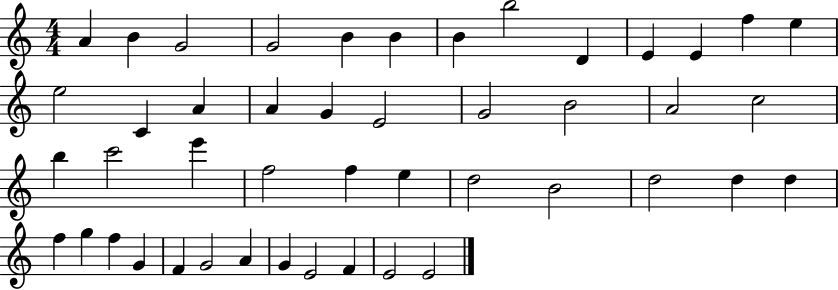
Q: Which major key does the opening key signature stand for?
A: C major